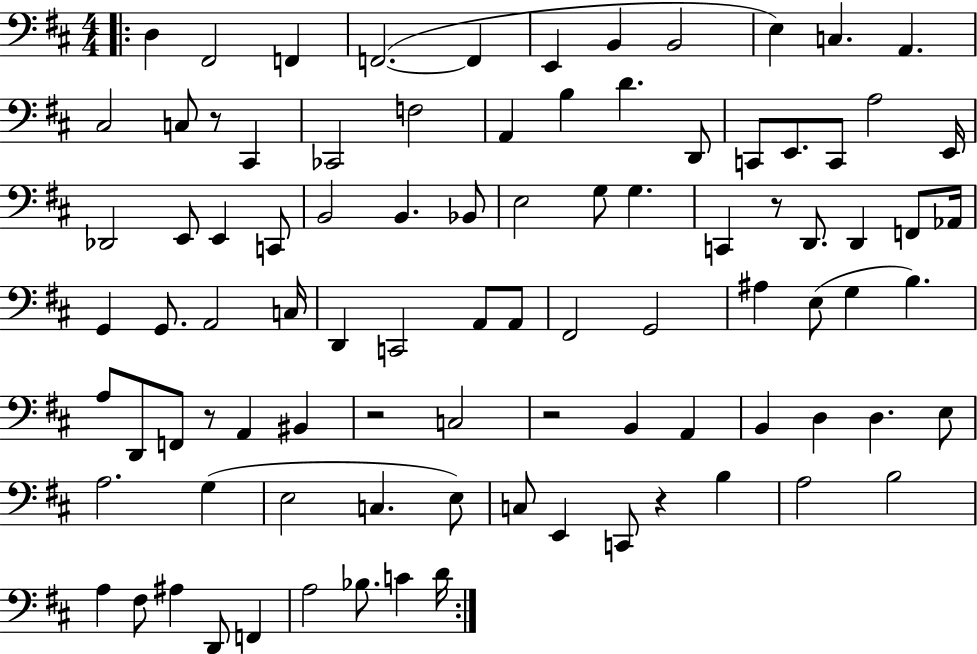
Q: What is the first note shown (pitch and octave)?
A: D3